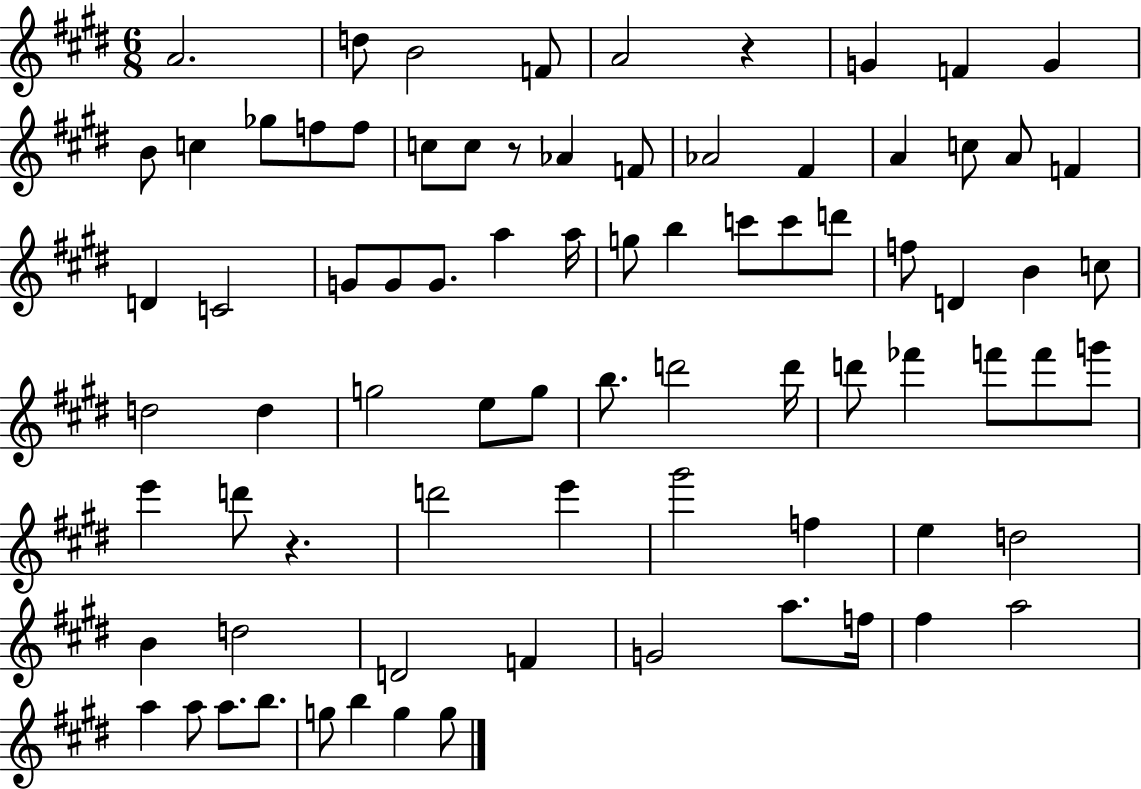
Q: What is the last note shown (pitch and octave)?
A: G5